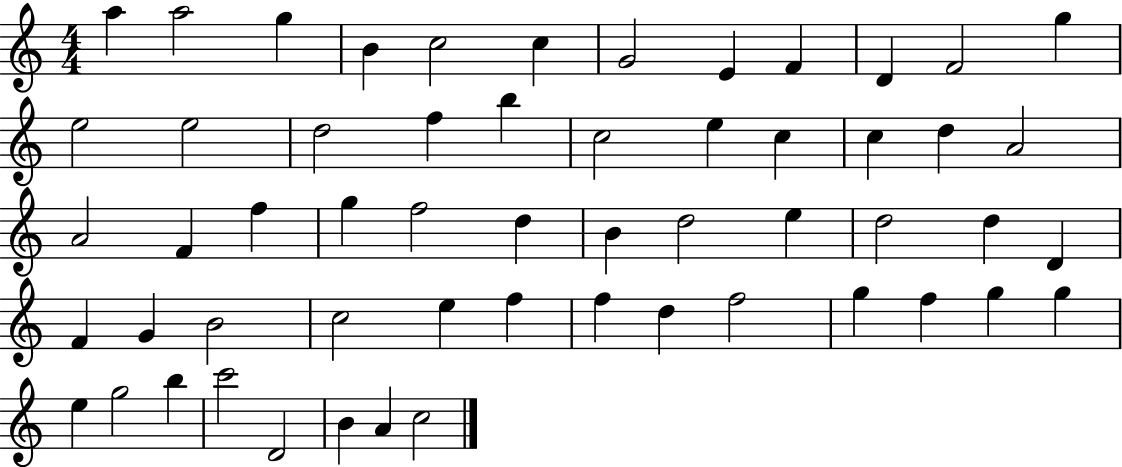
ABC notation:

X:1
T:
M:4/4
L:1/8
K:C
a2 a4 g2 | B2 c4 c2 | G4 E2 F2 | D2 F4 g2 |
e4 e4 | d4 f2 b2 | c4 e2 c2 | c2 d2 A4 |
A4 F2 f2 | g2 f4 d2 | B2 d4 e2 | d4 d2 D2 |
F2 G2 B4 | c4 e2 f2 | f2 d2 f4 | g2 f2 g2 g2 |
e2 g4 b2 | c'4 D4 | B2 A2 c4 |]